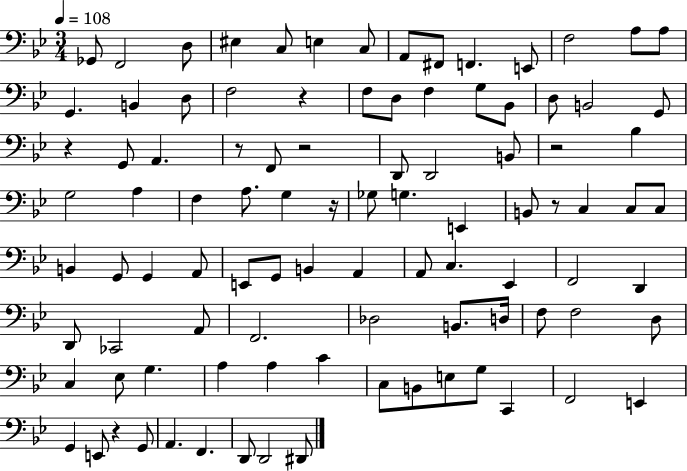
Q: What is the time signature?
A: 3/4